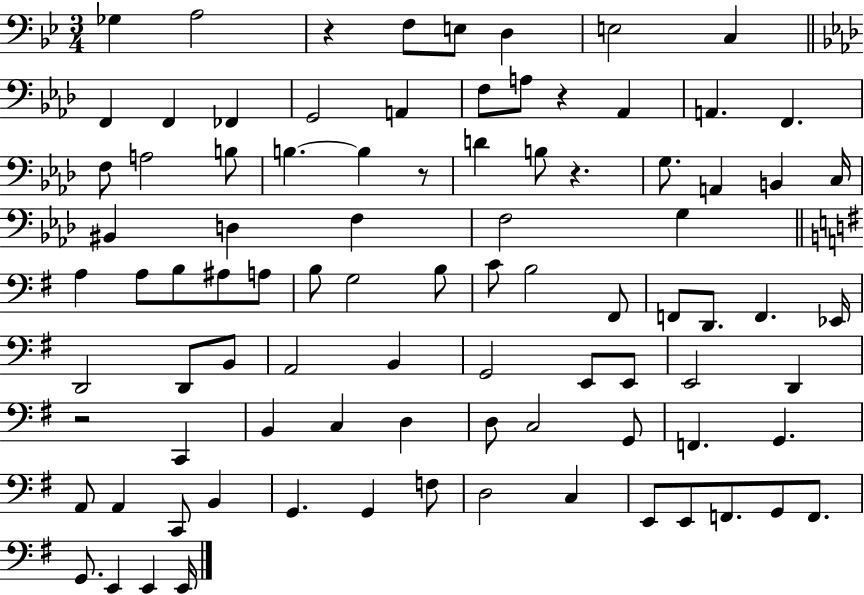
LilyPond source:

{
  \clef bass
  \numericTimeSignature
  \time 3/4
  \key bes \major
  ges4 a2 | r4 f8 e8 d4 | e2 c4 | \bar "||" \break \key f \minor f,4 f,4 fes,4 | g,2 a,4 | f8 a8 r4 aes,4 | a,4. f,4. | \break f8 a2 b8 | b4.~ b4 r8 | d'4 b8 r4. | g8. a,4 b,4 c16 | \break bis,4 d4 f4 | f2 g4 | \bar "||" \break \key g \major a4 a8 b8 ais8 a8 | b8 g2 b8 | c'8 b2 fis,8 | f,8 d,8. f,4. ees,16 | \break d,2 d,8 b,8 | a,2 b,4 | g,2 e,8 e,8 | e,2 d,4 | \break r2 c,4 | b,4 c4 d4 | d8 c2 g,8 | f,4. g,4. | \break a,8 a,4 c,8 b,4 | g,4. g,4 f8 | d2 c4 | e,8 e,8 f,8. g,8 f,8. | \break g,8. e,4 e,4 e,16 | \bar "|."
}